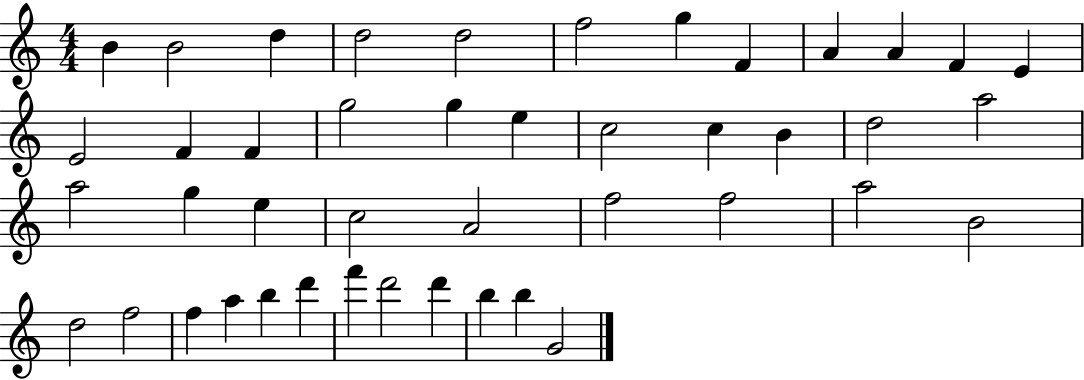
B4/q B4/h D5/q D5/h D5/h F5/h G5/q F4/q A4/q A4/q F4/q E4/q E4/h F4/q F4/q G5/h G5/q E5/q C5/h C5/q B4/q D5/h A5/h A5/h G5/q E5/q C5/h A4/h F5/h F5/h A5/h B4/h D5/h F5/h F5/q A5/q B5/q D6/q F6/q D6/h D6/q B5/q B5/q G4/h